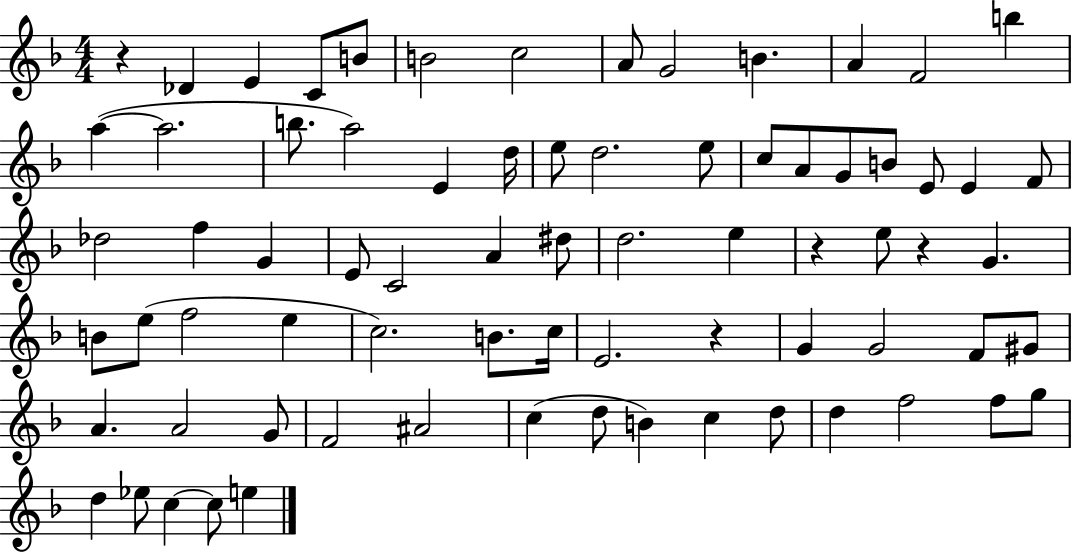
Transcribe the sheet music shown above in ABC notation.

X:1
T:
M:4/4
L:1/8
K:F
z2 _D2 E2 C =B | =B4 c4 | A G4 =B3 | A2 F4 =b2 |
(a2- a6 | =b3/2 a4) E2 d/2 | e d6 e | c A G =B E E2 F |
_d4 f2 G2 | E C4 A2 ^d | d6 e2 | z2 e z2 G3 |
=B (e f4 e2 | c6) =B3/2 c/2 | E6 z2 | G2 G4 F ^G |
A3 A4 G | F4 ^A4 | (c2 d =B2) c2 d | d2 f4 f g |
d2 _e c2- c =e2 |]